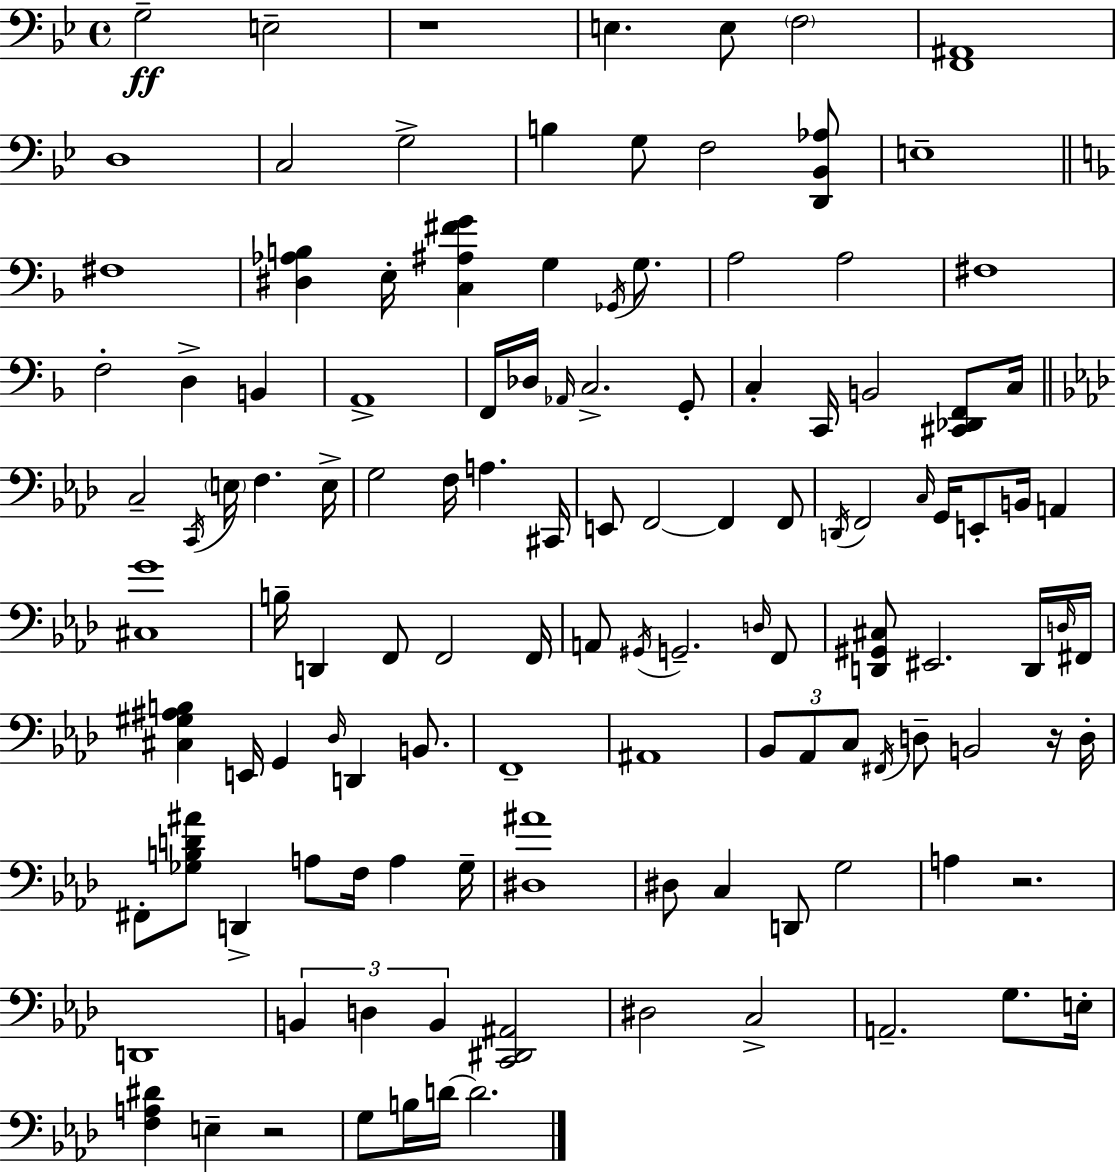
G3/h E3/h R/w E3/q. E3/e F3/h [F2,A#2]/w D3/w C3/h G3/h B3/q G3/e F3/h [D2,Bb2,Ab3]/e E3/w F#3/w [D#3,Ab3,B3]/q E3/s [C3,A#3,F#4,G4]/q G3/q {Gb2/s} G3/e. A3/h A3/h F#3/w F3/h D3/q B2/q A2/w F2/s Db3/s {Ab2/s} C3/h. G2/e C3/q C2/s B2/h [C#2,Db2,F2]/e C3/s C3/h {C2/s} E3/s F3/q. E3/s G3/h F3/s A3/q. C#2/s E2/e F2/h F2/q F2/e {D2/s} F2/h {C3/s} G2/s E2/e B2/s A2/q [C#3,G4]/w B3/s D2/q F2/e F2/h F2/s A2/e {G#2/s} G2/h. {D3/s} F2/e [D2,G#2,C#3]/e E#2/h. D2/s {D3/s} F#2/s [C#3,G#3,A#3,B3]/q E2/s G2/q {Db3/s} D2/q B2/e. F2/w A#2/w 3(Bb2/e Ab2/e C3/e) {F#2/s} D3/e B2/h R/s D3/s F#2/e [Gb3,B3,D4,A#4]/e D2/q A3/e F3/s A3/q Gb3/s [D#3,A#4]/w D#3/e C3/q D2/e G3/h A3/q R/h. D2/w 3(B2/q D3/q B2/q) [C2,D#2,A#2]/h D#3/h C3/h A2/h. G3/e. E3/s [F3,A3,D#4]/q E3/q R/h G3/e B3/s D4/s D4/h.